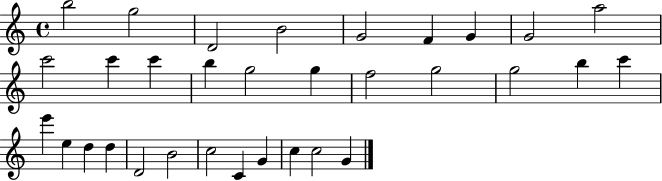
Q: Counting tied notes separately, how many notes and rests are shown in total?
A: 32